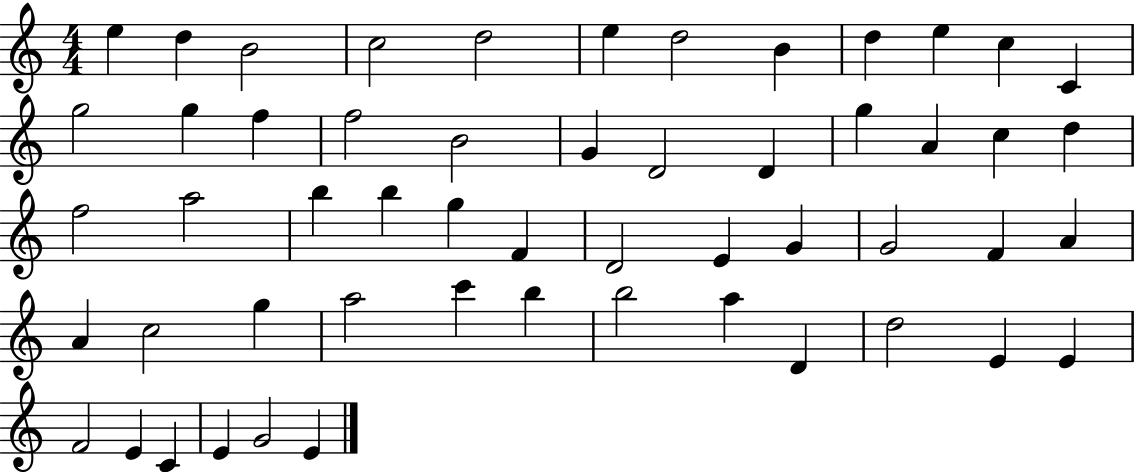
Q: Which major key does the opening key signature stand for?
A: C major